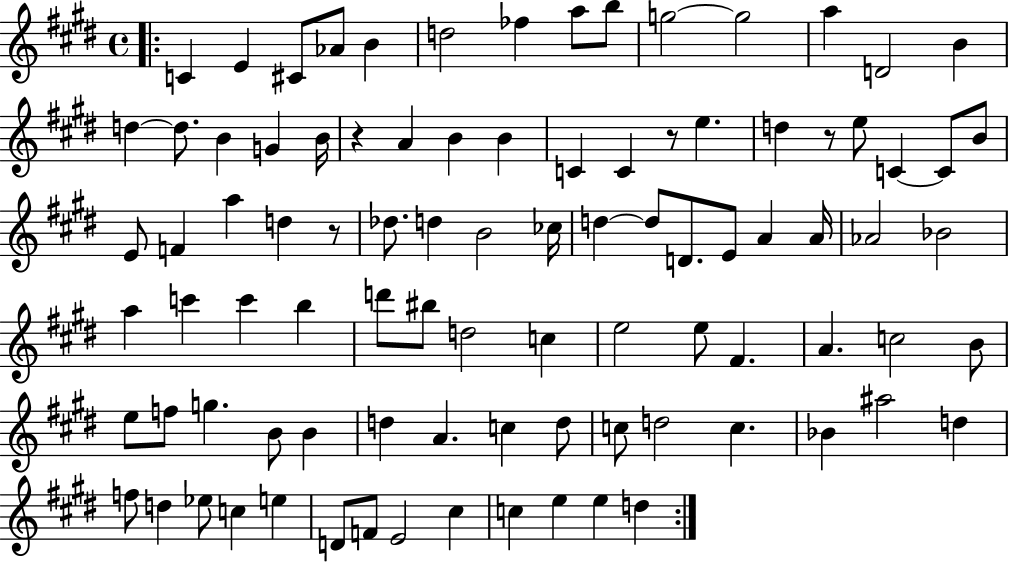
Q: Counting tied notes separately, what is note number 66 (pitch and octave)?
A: D5